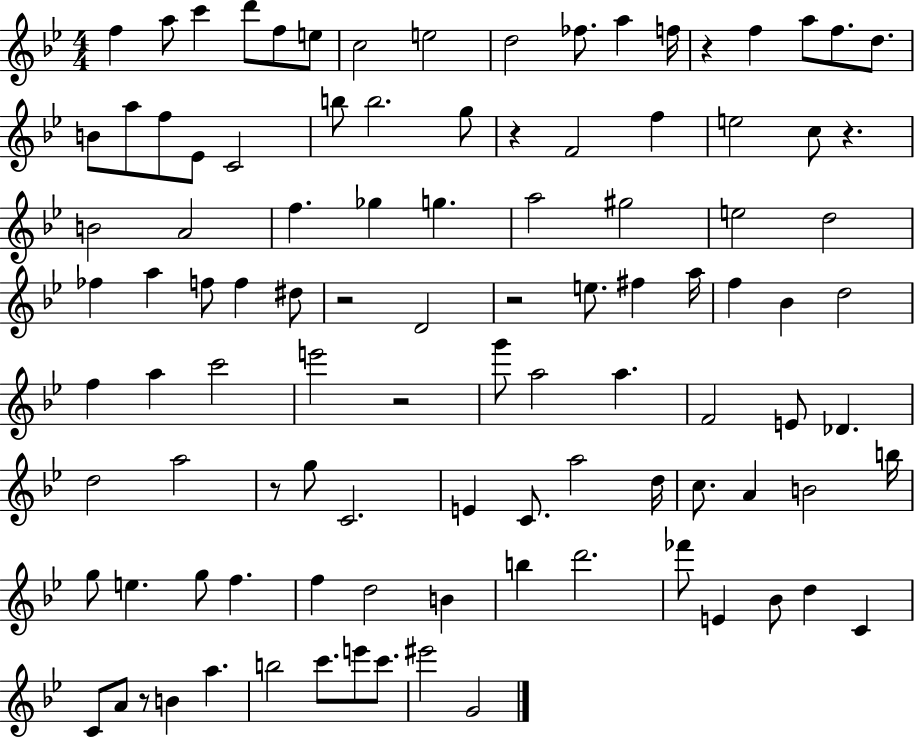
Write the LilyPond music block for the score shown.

{
  \clef treble
  \numericTimeSignature
  \time 4/4
  \key bes \major
  f''4 a''8 c'''4 d'''8 f''8 e''8 | c''2 e''2 | d''2 fes''8. a''4 f''16 | r4 f''4 a''8 f''8. d''8. | \break b'8 a''8 f''8 ees'8 c'2 | b''8 b''2. g''8 | r4 f'2 f''4 | e''2 c''8 r4. | \break b'2 a'2 | f''4. ges''4 g''4. | a''2 gis''2 | e''2 d''2 | \break fes''4 a''4 f''8 f''4 dis''8 | r2 d'2 | r2 e''8. fis''4 a''16 | f''4 bes'4 d''2 | \break f''4 a''4 c'''2 | e'''2 r2 | g'''8 a''2 a''4. | f'2 e'8 des'4. | \break d''2 a''2 | r8 g''8 c'2. | e'4 c'8. a''2 d''16 | c''8. a'4 b'2 b''16 | \break g''8 e''4. g''8 f''4. | f''4 d''2 b'4 | b''4 d'''2. | fes'''8 e'4 bes'8 d''4 c'4 | \break c'8 a'8 r8 b'4 a''4. | b''2 c'''8. e'''8 c'''8. | eis'''2 g'2 | \bar "|."
}